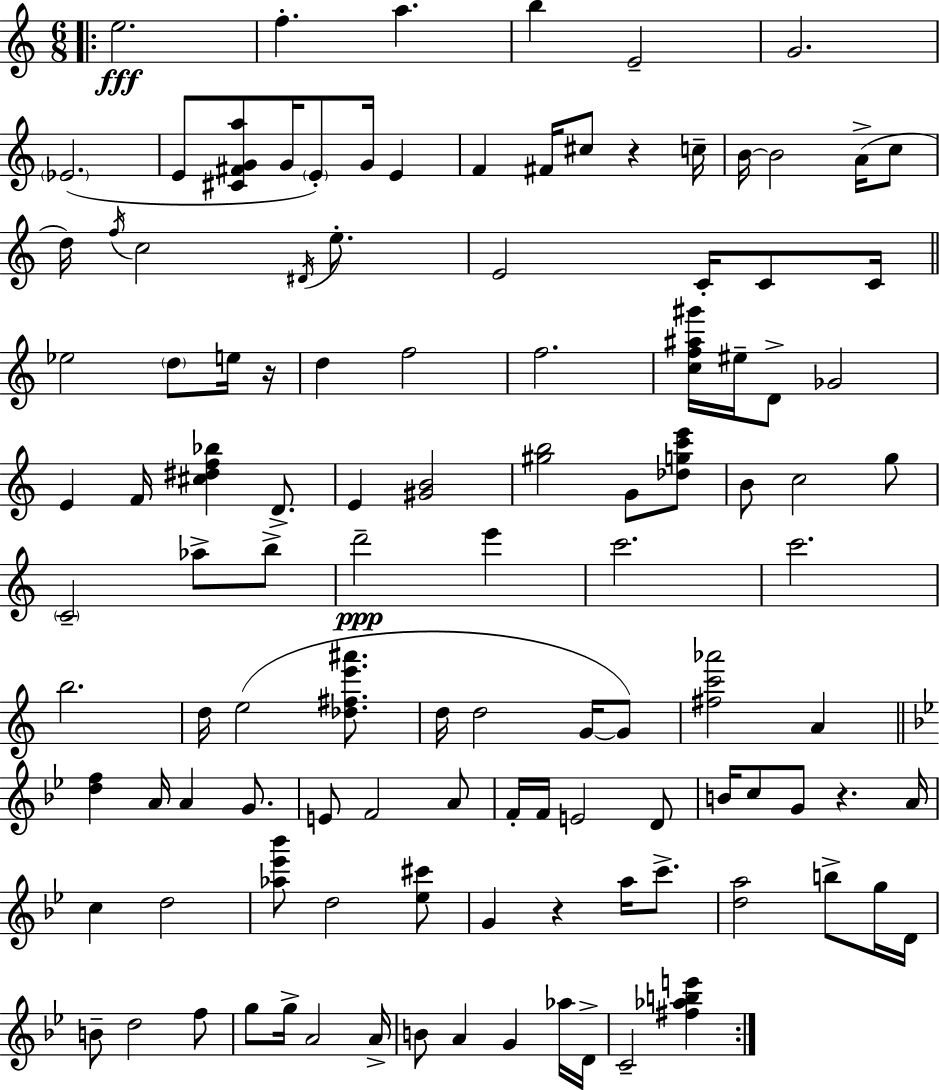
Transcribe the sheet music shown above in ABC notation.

X:1
T:
M:6/8
L:1/8
K:C
|: !fff!e6 | .f3 a3 | b2 !tenuto!E4 | G6 |
(_E6 | E [^C^FGa] G/2 .E) G/2 E2 | F2 ^F/2 ^c z2 !tenuto!=c/2 | B/2- B4 (!accent!A/2 c |
d/2) {/f/2} c4 {/^D/2} .e3/2 | E4 .C/2 C C/2 ||
K:Am
_e4 d =e/2 z/2 | d2 f4 | f6 | [cf^a^g']/2 !tenuto!^e/2 !accent!D _G4 |
E2 F/2 [^c^df_b]2 !accent!=D3/2 | E2 [^GB]4 | [^gb]4 =G [_d=gc'e'] | B c4 g |
!tenuto!C4 !accent!_a !accent!b | !ppp!!tenuto!d'4 e'2 | c'6 | c'6 |
b6 | d/2 (e4 [_d^fe'^a']3/2 | d/2 d4 G/2- G) | [^fc'_a']4 =A2 ||
K:Bb
[df]2 A/2 A2 G3/2 | =E F4 A | .F/2 F/2 =E4 D | =B/2 c G z3 A/2 |
c2 d4 | [_ae'b'] d4 [e^c'] | G2 z2 a/2 !accent!c'3/2 | [da]4 !accent!=b g/2 D/2 |
!tenuto!=B d4 f | g !accent!g/2 A4 !accent!A/2 | =B A2 G2 _a/2 !accent!D/2 | !tenuto!C4 [^f_a=b=e']2 :|